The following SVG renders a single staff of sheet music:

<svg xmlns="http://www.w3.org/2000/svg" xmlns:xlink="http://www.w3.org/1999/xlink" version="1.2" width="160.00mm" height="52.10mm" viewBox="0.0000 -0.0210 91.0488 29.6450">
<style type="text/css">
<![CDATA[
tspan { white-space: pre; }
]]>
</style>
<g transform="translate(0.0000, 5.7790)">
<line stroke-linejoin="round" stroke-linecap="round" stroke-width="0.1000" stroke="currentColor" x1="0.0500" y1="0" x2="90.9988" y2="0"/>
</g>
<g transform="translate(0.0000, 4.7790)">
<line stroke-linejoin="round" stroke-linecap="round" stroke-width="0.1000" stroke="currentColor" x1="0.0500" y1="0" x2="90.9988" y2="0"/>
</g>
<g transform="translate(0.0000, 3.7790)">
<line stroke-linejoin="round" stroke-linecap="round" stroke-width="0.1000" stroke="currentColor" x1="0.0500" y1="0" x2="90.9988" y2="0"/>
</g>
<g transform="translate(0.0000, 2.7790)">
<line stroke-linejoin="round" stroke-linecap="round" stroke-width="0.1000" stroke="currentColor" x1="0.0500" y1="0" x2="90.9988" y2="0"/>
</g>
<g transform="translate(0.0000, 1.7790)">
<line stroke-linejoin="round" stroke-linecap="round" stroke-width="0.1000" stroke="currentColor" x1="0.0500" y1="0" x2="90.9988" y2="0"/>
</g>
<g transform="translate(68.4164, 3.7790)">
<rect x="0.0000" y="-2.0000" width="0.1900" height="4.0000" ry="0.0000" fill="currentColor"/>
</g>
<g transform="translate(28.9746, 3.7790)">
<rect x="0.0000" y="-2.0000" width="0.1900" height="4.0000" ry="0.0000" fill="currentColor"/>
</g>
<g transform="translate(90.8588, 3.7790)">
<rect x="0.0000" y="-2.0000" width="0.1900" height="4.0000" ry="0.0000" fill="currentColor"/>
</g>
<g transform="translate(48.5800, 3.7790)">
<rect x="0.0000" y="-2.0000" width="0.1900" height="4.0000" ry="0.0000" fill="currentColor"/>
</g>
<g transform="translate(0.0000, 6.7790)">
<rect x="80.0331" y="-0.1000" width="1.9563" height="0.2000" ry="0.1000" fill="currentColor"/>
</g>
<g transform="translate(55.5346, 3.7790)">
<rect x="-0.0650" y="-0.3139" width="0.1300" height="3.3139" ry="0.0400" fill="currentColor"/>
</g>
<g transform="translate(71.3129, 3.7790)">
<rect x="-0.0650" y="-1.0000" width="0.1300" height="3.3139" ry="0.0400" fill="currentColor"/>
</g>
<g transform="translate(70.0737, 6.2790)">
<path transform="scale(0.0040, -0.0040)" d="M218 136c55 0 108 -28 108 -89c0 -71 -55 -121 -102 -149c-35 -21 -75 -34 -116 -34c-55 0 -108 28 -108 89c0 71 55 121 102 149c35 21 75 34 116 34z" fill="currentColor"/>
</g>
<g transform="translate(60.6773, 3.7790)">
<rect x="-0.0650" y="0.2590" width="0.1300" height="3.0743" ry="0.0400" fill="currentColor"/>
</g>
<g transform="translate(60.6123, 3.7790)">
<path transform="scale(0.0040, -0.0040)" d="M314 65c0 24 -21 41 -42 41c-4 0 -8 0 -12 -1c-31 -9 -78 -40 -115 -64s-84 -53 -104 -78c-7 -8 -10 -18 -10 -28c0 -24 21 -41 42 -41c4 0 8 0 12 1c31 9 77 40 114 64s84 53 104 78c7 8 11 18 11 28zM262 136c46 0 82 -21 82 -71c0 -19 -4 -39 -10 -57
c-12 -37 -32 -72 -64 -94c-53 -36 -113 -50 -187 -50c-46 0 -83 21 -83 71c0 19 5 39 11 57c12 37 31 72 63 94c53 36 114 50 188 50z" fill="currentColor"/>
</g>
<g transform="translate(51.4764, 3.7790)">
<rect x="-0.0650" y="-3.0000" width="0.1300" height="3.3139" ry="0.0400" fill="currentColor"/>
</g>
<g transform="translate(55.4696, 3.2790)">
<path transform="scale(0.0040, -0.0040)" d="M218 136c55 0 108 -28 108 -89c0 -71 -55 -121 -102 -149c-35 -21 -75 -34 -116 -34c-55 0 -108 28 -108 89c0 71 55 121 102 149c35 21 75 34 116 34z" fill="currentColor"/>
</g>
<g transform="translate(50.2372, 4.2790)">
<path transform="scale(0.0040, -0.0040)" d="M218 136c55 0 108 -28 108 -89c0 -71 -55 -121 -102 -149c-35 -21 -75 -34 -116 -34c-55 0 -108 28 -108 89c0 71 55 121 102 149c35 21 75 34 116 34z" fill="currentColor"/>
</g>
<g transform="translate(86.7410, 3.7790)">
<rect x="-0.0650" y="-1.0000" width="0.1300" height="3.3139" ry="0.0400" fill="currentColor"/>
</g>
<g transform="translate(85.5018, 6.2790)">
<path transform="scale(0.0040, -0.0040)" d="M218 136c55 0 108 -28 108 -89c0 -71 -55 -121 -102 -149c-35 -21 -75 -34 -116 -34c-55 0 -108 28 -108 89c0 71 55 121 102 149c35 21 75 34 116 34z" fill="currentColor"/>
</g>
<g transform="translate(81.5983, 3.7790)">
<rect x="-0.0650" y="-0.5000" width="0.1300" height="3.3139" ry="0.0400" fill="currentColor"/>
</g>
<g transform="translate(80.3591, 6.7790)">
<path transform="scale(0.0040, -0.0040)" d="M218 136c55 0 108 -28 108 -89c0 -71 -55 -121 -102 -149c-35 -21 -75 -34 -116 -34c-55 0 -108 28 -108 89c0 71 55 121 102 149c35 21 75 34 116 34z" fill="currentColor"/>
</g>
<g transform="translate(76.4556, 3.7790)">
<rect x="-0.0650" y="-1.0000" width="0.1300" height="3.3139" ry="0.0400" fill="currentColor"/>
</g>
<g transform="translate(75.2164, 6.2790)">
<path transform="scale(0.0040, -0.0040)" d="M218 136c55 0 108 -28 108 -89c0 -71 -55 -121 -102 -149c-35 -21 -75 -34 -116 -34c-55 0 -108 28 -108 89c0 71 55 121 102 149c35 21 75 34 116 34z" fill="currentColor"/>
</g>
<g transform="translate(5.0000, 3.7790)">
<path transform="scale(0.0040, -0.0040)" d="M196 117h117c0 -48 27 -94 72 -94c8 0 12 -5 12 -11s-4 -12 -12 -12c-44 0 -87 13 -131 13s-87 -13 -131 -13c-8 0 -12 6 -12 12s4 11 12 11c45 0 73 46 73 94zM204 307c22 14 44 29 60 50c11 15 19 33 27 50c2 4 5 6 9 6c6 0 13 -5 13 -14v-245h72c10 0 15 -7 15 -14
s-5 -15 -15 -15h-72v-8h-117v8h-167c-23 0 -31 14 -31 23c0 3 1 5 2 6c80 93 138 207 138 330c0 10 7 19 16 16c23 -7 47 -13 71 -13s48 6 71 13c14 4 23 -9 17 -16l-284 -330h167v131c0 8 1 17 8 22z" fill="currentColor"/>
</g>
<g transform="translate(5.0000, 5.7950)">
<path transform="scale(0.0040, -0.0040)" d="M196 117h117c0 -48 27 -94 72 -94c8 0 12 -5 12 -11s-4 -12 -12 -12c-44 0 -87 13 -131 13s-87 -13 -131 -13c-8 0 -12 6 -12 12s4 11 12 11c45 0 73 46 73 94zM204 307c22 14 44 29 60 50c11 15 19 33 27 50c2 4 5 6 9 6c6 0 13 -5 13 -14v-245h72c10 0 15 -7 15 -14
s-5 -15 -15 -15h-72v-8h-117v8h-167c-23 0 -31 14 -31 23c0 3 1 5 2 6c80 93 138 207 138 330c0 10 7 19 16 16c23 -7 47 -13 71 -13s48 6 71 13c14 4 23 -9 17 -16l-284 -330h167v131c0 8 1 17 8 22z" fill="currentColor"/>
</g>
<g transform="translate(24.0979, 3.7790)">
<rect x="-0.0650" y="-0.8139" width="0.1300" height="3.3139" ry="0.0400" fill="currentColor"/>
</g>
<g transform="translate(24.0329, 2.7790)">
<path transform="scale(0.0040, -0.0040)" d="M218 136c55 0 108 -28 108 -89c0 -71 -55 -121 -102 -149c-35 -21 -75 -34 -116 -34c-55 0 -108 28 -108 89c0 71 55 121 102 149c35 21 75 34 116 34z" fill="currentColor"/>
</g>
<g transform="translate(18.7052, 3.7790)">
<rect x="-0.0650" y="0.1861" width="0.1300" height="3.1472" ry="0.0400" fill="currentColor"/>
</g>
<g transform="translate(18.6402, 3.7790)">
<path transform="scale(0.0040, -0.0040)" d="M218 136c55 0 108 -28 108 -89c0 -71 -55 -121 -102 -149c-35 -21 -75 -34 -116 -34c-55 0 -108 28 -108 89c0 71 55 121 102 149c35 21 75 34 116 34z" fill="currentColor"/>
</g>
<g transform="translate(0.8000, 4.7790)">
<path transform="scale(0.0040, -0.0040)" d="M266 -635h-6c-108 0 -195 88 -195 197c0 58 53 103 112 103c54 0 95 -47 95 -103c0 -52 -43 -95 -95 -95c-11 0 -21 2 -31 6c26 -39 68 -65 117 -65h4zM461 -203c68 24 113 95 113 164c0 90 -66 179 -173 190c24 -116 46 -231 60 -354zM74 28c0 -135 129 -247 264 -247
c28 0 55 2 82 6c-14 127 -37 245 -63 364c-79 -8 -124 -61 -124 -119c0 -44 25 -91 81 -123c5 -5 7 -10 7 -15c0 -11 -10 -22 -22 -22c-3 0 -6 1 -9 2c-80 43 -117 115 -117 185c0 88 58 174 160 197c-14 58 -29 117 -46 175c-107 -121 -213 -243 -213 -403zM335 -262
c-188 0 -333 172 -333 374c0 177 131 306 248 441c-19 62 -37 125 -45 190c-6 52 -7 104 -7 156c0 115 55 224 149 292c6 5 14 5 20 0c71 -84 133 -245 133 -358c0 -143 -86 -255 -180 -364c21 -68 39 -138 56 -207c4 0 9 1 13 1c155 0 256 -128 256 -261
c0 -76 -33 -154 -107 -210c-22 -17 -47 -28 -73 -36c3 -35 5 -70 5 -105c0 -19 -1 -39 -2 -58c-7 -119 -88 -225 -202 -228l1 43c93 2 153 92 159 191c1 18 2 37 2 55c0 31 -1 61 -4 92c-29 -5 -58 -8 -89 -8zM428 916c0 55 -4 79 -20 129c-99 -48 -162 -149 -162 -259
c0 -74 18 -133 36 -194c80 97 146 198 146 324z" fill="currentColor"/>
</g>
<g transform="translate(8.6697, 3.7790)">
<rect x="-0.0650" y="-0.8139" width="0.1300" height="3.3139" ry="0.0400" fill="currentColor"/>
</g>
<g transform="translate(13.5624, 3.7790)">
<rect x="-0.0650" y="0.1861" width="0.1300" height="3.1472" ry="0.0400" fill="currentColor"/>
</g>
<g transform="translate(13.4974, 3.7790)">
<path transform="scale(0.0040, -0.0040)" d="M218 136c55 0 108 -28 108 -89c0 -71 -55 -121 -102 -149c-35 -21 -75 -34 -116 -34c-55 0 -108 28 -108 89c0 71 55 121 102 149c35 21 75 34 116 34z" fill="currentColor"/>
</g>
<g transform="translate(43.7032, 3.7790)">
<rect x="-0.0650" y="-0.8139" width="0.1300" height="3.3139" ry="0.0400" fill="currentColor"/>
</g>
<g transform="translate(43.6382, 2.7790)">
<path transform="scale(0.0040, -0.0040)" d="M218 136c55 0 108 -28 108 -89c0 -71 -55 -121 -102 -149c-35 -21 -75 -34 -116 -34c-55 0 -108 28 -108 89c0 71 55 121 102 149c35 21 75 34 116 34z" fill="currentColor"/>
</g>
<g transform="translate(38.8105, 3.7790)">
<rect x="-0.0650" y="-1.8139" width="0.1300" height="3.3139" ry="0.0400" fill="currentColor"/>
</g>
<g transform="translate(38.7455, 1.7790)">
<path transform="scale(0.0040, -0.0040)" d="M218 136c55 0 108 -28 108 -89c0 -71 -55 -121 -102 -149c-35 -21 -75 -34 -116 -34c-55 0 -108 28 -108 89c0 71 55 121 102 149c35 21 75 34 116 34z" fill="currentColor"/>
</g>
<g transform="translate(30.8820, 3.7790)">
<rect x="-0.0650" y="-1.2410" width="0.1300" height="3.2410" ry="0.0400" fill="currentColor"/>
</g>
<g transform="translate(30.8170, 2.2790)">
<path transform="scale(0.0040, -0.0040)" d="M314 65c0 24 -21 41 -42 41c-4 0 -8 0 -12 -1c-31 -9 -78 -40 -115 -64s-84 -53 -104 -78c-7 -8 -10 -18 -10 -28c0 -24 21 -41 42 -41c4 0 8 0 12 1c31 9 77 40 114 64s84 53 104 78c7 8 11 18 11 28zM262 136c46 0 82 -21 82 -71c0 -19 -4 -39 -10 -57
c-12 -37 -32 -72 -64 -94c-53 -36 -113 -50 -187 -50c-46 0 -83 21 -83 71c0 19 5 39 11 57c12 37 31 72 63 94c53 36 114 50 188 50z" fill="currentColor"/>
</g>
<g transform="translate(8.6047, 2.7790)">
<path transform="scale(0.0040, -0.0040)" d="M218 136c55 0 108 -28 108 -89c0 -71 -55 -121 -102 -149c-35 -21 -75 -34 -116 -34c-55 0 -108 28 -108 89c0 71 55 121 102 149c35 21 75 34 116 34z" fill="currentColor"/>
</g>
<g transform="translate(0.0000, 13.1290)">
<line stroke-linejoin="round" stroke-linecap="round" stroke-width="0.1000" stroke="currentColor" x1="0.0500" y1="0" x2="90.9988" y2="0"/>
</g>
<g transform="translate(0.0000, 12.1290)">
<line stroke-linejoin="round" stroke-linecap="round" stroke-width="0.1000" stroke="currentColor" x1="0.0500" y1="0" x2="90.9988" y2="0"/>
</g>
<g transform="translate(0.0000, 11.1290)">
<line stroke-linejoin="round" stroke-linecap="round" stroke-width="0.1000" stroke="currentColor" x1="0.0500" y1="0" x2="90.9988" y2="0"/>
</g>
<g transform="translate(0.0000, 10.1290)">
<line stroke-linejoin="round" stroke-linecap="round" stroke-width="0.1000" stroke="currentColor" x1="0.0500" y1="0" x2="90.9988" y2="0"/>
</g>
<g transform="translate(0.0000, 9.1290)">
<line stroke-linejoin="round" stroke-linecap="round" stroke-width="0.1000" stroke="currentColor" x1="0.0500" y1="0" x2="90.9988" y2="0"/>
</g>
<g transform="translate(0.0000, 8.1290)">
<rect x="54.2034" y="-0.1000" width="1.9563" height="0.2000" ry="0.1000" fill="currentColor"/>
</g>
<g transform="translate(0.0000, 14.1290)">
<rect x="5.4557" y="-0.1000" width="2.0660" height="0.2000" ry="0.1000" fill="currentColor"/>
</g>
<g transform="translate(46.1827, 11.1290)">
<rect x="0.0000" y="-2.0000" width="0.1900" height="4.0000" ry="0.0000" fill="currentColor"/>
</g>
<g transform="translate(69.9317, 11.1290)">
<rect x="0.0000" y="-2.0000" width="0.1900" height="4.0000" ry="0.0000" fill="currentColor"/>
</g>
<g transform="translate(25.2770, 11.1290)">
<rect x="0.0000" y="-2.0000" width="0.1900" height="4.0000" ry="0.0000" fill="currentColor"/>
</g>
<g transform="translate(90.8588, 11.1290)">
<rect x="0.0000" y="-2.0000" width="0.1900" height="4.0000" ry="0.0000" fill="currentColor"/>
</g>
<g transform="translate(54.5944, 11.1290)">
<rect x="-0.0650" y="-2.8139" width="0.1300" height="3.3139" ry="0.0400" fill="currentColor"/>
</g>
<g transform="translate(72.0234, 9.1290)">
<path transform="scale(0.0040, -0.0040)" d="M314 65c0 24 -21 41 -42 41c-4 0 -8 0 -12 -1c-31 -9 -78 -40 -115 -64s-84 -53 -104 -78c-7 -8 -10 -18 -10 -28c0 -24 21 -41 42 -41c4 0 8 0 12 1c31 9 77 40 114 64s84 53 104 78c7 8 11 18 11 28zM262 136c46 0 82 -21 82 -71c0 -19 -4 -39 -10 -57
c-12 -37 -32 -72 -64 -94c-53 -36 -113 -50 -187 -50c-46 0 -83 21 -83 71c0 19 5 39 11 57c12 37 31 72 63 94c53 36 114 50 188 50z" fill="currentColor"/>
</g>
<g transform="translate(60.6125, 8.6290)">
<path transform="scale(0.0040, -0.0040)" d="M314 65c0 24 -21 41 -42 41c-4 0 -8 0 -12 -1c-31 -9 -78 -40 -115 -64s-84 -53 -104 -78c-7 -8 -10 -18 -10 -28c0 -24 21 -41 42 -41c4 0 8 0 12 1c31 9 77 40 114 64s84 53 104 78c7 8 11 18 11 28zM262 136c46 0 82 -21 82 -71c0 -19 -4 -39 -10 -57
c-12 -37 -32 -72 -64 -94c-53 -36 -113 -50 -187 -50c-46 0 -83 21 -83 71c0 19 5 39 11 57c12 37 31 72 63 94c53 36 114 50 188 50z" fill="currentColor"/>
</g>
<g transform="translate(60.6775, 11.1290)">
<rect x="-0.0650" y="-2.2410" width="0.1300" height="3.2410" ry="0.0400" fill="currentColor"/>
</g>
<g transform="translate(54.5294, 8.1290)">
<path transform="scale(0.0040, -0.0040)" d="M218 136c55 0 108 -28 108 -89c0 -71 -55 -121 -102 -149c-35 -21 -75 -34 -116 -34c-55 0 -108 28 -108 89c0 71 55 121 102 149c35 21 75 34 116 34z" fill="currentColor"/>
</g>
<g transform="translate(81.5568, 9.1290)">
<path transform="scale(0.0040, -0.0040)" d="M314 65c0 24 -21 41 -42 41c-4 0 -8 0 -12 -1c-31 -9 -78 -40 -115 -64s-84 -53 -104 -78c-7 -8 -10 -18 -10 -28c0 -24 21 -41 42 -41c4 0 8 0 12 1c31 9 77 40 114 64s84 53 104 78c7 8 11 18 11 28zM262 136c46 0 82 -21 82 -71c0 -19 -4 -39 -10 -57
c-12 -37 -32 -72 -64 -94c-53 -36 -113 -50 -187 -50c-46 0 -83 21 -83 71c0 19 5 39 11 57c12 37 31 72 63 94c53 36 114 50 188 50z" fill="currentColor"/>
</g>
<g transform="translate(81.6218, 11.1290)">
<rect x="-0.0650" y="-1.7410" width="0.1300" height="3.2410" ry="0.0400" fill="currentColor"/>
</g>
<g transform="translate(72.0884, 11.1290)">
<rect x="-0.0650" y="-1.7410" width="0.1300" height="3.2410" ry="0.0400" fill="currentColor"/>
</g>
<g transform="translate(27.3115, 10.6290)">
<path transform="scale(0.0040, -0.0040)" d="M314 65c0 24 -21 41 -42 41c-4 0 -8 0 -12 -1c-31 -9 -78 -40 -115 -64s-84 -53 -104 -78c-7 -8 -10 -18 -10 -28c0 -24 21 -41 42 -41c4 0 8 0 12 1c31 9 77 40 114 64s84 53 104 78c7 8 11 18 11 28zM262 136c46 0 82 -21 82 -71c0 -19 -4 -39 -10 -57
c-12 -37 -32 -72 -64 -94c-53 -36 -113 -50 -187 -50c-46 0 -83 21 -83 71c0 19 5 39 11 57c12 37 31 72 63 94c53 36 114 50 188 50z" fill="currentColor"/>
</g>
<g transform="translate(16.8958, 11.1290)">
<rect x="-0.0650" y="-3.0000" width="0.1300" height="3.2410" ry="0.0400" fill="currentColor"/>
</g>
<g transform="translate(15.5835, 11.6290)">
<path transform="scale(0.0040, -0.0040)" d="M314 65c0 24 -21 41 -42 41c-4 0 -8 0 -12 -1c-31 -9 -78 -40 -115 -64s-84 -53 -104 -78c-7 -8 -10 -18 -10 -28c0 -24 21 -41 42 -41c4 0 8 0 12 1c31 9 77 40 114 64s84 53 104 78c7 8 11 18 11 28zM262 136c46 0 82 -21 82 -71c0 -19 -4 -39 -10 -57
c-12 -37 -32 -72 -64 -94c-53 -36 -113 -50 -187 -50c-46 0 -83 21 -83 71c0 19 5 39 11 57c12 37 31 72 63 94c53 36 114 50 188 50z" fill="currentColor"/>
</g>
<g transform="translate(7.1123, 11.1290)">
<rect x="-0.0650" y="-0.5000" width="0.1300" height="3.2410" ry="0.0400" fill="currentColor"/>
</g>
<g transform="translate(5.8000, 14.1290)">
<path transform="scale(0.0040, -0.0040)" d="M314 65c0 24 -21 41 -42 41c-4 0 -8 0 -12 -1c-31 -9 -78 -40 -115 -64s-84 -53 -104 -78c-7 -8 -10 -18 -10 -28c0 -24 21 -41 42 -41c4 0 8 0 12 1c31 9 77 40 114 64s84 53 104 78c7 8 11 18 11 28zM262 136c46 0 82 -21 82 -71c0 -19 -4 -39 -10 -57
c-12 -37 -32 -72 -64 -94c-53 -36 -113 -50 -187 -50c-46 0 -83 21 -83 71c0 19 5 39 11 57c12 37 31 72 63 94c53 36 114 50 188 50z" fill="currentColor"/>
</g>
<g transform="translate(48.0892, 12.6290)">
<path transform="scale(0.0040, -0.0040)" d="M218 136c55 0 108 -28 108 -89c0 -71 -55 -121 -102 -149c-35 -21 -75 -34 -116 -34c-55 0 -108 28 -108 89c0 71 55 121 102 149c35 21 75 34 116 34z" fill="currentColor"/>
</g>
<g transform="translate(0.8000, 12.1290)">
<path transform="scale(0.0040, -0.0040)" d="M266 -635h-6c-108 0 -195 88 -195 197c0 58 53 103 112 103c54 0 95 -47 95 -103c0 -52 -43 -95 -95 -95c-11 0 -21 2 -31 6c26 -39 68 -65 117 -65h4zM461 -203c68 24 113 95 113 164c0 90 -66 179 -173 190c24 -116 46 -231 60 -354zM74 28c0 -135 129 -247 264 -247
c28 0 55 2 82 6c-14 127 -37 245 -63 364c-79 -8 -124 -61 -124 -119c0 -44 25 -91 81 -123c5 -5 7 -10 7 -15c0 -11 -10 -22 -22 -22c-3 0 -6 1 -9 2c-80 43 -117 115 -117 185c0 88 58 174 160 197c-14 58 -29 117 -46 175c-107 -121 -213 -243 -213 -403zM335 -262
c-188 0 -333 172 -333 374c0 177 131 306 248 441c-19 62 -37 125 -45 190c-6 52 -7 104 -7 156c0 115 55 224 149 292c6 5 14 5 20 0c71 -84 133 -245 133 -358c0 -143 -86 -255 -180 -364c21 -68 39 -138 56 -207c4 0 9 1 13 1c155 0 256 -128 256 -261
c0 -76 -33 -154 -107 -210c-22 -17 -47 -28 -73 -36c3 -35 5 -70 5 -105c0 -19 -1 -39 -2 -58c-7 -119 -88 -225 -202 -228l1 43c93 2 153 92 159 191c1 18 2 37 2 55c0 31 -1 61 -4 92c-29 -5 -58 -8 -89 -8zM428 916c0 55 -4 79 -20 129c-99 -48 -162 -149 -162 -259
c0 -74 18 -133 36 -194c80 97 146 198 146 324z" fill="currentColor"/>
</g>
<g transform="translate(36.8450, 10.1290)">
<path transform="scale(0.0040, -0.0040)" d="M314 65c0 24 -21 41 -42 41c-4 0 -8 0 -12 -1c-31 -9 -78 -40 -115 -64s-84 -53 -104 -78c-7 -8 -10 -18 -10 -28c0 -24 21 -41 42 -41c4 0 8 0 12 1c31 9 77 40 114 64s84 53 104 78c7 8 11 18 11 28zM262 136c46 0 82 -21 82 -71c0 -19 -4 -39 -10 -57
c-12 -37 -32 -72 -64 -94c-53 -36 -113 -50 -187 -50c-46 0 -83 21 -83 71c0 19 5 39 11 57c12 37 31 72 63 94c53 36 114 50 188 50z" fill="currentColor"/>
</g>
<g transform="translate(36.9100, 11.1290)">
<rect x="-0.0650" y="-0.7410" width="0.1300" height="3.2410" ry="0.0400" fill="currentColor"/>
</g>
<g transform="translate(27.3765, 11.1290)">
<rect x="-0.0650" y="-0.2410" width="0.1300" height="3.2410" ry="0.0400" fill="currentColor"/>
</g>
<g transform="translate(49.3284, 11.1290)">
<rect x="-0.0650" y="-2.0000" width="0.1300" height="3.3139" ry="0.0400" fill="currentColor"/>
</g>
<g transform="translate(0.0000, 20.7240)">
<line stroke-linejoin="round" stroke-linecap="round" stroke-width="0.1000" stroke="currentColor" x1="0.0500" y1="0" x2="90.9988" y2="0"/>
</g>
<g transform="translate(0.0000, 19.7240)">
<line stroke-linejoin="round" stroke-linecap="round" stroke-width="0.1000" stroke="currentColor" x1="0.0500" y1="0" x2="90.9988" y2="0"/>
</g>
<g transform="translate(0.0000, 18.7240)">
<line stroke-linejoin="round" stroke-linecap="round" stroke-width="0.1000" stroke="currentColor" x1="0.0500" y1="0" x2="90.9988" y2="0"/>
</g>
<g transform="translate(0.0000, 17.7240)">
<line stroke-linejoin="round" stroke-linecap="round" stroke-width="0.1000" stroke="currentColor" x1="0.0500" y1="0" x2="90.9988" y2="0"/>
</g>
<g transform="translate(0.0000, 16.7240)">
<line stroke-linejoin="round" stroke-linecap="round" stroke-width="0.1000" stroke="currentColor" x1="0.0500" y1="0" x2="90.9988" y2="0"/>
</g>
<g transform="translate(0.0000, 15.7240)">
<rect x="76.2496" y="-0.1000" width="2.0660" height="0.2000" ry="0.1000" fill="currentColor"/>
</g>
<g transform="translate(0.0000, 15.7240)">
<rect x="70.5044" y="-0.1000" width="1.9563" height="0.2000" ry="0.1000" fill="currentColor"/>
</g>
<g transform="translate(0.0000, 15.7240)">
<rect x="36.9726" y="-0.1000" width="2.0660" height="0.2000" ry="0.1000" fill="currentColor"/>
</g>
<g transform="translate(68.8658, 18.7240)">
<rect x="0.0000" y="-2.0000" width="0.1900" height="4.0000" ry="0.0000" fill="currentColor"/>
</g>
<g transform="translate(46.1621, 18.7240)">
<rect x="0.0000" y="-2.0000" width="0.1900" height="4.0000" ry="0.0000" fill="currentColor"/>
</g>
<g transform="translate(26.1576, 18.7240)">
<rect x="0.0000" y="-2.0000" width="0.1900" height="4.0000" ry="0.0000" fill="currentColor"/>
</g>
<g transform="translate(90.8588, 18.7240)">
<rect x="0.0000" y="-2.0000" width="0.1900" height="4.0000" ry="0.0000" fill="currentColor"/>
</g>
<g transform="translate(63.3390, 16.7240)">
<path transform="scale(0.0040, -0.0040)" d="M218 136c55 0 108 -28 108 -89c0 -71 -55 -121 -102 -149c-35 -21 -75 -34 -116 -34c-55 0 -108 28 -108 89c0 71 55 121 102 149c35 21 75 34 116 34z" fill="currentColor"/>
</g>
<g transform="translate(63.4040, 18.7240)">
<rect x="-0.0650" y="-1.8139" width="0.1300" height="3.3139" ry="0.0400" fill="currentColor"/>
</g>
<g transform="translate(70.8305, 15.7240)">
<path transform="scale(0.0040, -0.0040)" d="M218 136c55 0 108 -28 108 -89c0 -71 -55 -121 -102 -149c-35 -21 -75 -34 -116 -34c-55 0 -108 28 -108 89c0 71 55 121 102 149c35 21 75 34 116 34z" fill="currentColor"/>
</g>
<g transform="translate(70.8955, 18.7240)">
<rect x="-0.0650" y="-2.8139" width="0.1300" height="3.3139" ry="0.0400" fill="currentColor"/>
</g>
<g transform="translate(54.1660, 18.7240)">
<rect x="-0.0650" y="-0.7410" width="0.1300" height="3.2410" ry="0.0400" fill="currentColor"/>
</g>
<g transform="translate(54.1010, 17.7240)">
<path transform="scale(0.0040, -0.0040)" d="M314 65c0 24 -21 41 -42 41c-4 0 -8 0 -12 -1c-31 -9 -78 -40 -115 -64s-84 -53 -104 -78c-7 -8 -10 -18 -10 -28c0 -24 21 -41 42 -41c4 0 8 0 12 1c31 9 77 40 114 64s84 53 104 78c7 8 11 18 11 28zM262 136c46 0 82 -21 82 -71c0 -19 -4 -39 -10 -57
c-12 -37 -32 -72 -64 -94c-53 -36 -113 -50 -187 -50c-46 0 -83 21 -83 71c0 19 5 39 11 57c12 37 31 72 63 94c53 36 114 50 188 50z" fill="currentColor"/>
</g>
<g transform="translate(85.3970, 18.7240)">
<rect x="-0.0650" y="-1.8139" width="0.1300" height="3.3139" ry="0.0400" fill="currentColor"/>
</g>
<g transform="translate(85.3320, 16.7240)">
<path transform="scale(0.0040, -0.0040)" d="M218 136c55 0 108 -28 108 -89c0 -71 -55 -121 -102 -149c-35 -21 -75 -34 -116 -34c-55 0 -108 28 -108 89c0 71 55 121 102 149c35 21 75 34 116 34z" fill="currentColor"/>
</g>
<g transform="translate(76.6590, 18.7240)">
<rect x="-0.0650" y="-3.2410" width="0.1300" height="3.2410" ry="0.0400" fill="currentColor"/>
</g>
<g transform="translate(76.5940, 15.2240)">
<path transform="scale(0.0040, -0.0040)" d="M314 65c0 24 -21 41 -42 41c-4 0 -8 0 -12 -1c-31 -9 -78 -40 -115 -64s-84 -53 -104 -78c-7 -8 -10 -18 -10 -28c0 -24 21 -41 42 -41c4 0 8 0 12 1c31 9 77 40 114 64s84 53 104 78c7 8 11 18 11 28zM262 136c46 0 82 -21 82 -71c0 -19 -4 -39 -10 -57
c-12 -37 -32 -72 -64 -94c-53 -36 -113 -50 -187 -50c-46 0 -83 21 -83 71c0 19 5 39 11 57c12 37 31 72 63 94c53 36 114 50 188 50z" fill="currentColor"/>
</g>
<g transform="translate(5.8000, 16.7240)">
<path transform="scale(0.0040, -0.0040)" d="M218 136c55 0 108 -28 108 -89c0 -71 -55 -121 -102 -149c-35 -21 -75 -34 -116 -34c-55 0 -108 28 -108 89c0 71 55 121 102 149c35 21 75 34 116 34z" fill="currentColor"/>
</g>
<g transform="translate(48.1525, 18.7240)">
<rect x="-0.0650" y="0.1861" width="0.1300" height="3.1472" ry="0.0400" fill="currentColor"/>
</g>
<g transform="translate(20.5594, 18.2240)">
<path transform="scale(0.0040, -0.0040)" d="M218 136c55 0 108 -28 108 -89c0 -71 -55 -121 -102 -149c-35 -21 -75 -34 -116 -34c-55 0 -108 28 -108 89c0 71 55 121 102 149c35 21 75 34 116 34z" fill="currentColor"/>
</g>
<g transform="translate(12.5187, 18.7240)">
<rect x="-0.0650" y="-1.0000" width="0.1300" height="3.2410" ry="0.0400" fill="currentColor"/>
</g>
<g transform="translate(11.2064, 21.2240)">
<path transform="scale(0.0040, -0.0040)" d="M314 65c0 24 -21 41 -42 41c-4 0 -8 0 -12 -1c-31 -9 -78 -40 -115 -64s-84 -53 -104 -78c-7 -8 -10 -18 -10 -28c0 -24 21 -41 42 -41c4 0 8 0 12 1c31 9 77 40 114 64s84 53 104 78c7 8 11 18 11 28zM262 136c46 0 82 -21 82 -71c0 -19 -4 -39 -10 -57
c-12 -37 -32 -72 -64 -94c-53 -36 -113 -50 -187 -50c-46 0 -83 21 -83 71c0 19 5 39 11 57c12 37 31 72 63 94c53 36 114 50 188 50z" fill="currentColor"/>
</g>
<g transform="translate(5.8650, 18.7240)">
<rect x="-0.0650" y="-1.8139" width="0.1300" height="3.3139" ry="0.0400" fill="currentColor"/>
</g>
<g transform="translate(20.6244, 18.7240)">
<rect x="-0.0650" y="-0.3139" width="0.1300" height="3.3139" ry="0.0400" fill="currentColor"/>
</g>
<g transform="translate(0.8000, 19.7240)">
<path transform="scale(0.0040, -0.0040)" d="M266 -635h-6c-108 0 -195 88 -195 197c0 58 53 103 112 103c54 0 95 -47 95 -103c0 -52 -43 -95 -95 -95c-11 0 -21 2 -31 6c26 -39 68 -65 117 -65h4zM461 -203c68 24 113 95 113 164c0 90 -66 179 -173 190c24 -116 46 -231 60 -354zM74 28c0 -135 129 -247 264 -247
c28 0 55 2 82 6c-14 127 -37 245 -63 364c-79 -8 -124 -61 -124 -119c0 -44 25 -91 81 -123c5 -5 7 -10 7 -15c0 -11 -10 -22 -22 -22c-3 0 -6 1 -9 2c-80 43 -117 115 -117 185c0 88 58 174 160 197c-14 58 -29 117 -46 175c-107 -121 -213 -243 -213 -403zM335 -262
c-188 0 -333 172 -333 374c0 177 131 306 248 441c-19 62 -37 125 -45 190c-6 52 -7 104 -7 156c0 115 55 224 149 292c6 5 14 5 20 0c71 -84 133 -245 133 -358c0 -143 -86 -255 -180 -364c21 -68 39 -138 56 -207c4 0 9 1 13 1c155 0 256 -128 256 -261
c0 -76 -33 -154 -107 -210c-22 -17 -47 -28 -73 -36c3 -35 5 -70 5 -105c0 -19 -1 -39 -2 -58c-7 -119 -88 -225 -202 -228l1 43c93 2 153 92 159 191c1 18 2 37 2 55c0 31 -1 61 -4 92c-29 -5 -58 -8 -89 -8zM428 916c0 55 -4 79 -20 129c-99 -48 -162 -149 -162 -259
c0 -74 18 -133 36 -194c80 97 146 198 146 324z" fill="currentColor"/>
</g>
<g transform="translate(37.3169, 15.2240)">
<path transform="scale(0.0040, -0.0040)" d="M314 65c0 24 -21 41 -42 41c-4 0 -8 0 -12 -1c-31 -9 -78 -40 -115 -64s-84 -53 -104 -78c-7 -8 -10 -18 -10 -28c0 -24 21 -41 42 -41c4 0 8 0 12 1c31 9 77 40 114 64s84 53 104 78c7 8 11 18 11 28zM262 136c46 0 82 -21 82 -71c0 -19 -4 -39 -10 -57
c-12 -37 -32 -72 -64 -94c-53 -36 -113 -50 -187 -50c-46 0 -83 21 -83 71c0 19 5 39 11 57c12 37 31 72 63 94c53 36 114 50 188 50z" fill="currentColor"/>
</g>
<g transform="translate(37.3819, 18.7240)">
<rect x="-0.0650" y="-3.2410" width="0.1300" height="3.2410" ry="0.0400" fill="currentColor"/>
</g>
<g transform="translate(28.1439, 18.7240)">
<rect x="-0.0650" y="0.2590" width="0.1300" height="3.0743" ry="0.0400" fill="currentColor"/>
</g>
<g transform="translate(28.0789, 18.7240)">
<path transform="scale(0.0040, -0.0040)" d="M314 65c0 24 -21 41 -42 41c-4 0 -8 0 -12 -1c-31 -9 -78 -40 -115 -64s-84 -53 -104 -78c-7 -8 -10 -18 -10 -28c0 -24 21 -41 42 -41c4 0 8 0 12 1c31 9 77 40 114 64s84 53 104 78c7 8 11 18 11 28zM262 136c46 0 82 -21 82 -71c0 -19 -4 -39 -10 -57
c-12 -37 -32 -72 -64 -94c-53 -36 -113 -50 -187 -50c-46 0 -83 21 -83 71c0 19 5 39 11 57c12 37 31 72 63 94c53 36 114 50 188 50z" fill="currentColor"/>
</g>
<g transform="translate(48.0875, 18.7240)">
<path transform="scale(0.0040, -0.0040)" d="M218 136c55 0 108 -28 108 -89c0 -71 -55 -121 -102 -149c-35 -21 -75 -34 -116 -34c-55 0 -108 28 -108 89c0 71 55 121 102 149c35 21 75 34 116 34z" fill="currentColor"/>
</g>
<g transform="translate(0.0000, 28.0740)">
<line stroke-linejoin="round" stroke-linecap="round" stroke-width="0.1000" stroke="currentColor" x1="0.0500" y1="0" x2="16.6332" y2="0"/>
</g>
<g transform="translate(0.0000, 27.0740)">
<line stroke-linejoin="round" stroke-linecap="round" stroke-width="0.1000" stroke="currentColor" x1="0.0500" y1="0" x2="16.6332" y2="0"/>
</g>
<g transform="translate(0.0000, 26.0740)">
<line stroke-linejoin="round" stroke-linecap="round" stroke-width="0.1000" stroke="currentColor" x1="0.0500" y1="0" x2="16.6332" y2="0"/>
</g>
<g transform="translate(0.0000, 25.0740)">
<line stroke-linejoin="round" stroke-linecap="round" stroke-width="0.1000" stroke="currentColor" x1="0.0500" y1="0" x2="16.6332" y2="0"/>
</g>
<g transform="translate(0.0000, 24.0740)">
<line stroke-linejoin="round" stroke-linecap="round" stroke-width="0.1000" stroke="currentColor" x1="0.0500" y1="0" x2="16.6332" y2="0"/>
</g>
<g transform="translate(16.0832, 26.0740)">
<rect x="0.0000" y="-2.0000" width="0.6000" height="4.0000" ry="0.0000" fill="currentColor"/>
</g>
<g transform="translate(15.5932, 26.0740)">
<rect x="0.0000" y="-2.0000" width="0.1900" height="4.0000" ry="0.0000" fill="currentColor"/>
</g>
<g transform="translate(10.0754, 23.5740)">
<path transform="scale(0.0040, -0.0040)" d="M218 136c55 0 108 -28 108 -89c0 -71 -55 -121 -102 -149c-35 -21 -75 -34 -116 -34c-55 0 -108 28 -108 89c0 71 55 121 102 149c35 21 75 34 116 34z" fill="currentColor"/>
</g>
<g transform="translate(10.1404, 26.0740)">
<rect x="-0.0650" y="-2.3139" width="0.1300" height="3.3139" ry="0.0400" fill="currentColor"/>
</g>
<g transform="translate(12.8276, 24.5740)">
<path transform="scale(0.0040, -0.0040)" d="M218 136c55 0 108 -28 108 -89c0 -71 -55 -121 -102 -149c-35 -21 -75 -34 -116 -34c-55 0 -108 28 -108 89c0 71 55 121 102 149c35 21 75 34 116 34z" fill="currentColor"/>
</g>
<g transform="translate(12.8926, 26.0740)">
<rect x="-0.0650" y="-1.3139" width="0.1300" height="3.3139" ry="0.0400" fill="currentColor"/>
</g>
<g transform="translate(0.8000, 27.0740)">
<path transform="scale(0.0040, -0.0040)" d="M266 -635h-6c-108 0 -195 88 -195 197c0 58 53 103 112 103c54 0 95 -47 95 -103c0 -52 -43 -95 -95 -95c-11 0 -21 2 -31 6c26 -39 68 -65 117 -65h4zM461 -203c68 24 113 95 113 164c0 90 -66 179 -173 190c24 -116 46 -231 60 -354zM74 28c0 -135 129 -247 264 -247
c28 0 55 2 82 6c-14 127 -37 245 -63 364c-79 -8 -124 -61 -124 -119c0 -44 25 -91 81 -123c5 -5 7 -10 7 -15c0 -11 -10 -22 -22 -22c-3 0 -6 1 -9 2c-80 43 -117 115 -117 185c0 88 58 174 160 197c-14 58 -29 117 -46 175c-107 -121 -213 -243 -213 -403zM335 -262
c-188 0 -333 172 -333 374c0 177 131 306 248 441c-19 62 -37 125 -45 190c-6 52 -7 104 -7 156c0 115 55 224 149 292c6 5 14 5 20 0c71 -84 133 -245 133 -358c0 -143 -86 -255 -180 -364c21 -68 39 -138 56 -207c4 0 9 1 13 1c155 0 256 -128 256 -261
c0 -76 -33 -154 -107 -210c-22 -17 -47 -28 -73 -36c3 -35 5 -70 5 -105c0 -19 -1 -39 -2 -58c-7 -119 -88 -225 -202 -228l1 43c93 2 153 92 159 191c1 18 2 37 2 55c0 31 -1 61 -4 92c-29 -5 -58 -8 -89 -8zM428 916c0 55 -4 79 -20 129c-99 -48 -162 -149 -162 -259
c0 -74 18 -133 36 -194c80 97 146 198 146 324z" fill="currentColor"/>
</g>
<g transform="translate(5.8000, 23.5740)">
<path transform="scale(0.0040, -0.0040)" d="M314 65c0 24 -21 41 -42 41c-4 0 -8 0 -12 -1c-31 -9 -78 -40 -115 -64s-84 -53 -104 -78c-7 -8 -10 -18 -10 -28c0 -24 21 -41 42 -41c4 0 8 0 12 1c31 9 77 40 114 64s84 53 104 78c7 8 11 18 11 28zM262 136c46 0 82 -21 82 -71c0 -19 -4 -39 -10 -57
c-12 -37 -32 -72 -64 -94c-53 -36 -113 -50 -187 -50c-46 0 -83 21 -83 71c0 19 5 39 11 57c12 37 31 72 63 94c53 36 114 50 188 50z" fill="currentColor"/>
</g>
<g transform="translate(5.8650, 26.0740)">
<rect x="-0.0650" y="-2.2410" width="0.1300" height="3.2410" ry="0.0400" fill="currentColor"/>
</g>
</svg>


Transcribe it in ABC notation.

X:1
T:
M:4/4
L:1/8
K:C
d2 B2 B2 d2 | e4 f2 d2 | A2 c2 B4 | D2 D2 C2 D2 |
C4 A4 | c4 d4 | F2 a2 g4 | f4 f4 |
f2 D4 c2 | B4 b4 | B2 d4 f2 | a2 b4 f2 |
g4 g2 e2 |]